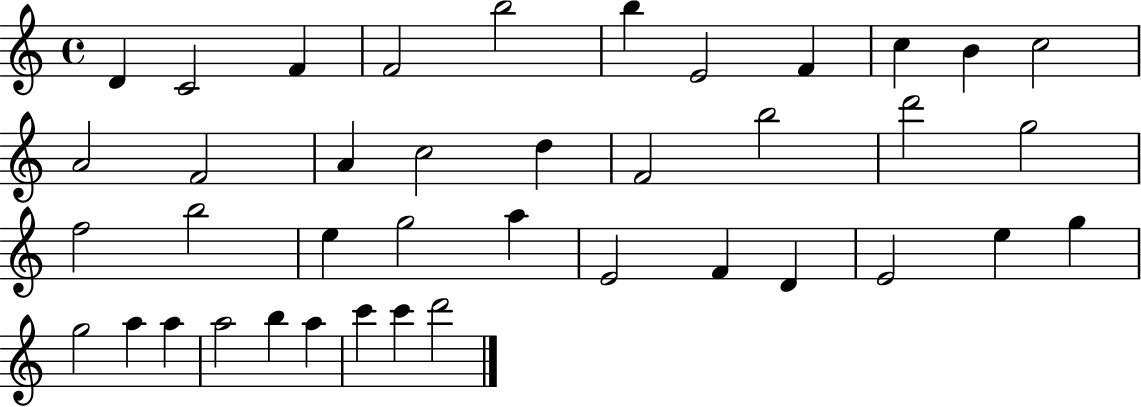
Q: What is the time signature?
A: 4/4